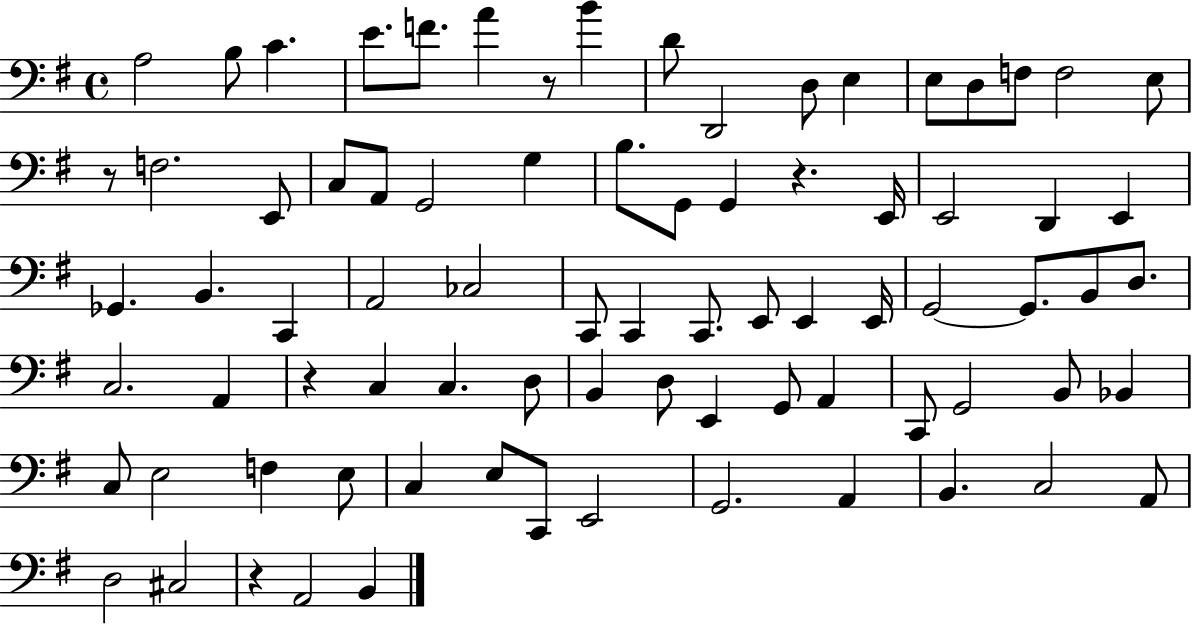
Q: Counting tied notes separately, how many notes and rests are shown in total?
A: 80